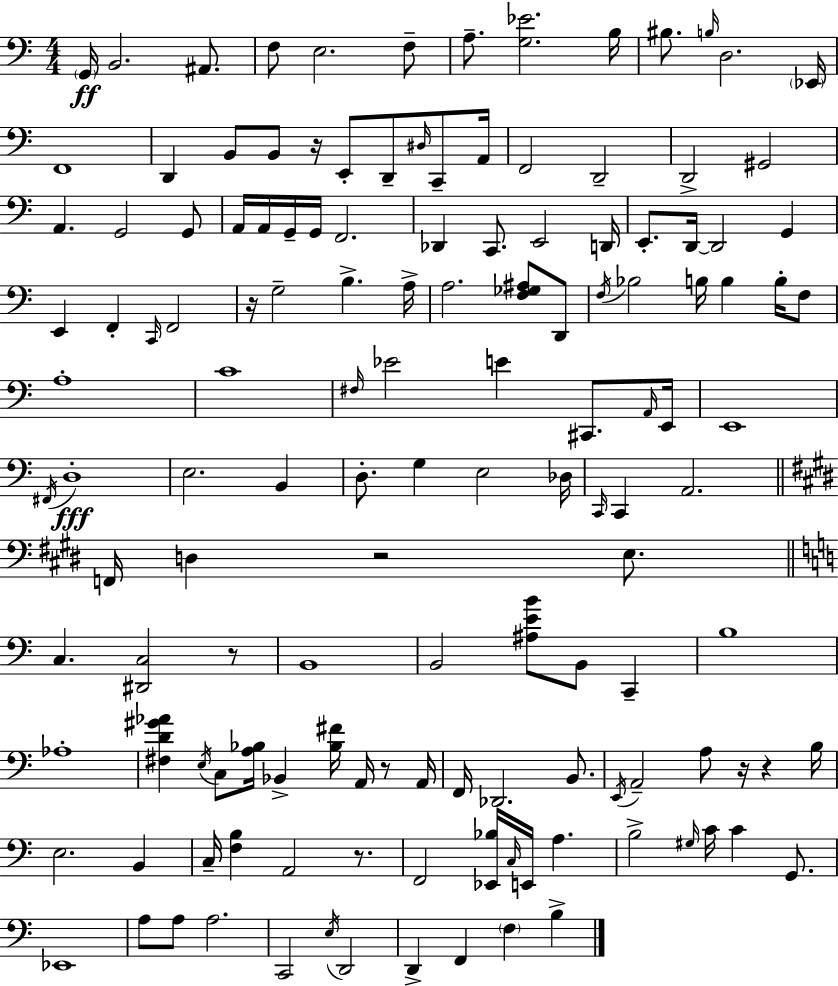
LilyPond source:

{
  \clef bass
  \numericTimeSignature
  \time 4/4
  \key c \major
  \parenthesize g,16\ff b,2. ais,8. | f8 e2. f8-- | a8.-- <g ees'>2. b16 | bis8. \grace { b16 } d2. \parenthesize ees,16 | \break f,1 | d,4 b,8 b,8 r16 e,8-. d,8-- \grace { dis16 } c,8-- a,16 | f,2 d,2-- | d,2-> gis,2 | \break a,4. g,2 g,8 | a,16 a,16 g,16-- g,16 f,2. | des,4 c,8. e,2 d,16 | e,8.-. d,16~ d,2 g,4 | \break e,4 f,4-. \grace { c,16 } f,2 | r16 g2-- b4.-> a16-> | a2. <f ges ais>8 d,8 | \acciaccatura { f16 } bes2 b16 b4 b16-. f8 | \break a1-. | c'1 | \grace { fis16 } ees'2 e'4 cis,8. \grace { a,16 } e,16 | e,1 | \break \acciaccatura { fis,16 }\fff d1-. | e2. b,4 | d8.-. g4 e2 des16 | \grace { c,16 } c,4 a,2. | \break \bar "||" \break \key e \major f,16 d4 r2 e8. | \bar "||" \break \key c \major c4. <dis, c>2 r8 | b,1 | b,2 <ais e' b'>8 b,8 c,4-- | b1 | \break aes1-. | <fis d' gis' aes'>4 \acciaccatura { e16 } c8 <a bes>16 bes,4-> <bes fis'>16 a,16 r8 a,16 | f,16 des,2. b,8. | \acciaccatura { e,16 } a,2-- a8 r16 r4 b16 | \break e2. b,4 | c16-- <f b>4 a,2 r8. | f,2 <ees, bes>16 \grace { c16 } e,16 a4. | b2-> \grace { gis16 } c'16 c'4 g,8. | \break ees,1 | a8 a8 a2. | c,2 \acciaccatura { e16 } d,2 | d,4-> f,4 \parenthesize f4 b4-> | \break \bar "|."
}